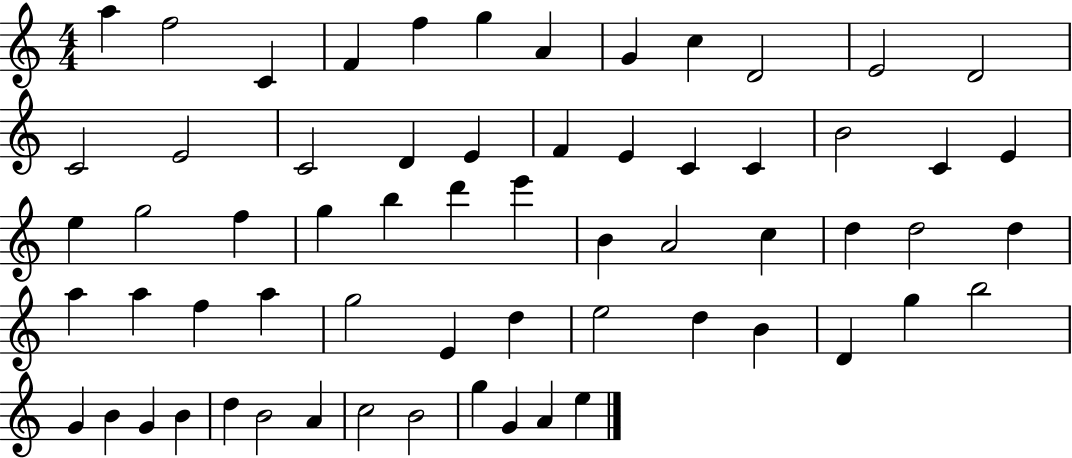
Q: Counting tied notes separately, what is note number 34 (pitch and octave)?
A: C5